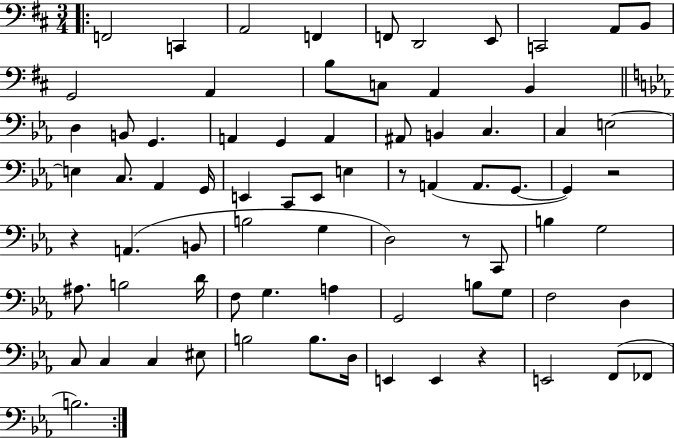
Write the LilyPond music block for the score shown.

{
  \clef bass
  \numericTimeSignature
  \time 3/4
  \key d \major
  \repeat volta 2 { \bar ".|:" f,2 c,4 | a,2 f,4 | f,8 d,2 e,8 | c,2 a,8 b,8 | \break g,2 a,4 | b8 c8 a,4 b,4 | \bar "||" \break \key ees \major d4 b,8 g,4. | a,4 g,4 a,4 | ais,8 b,4 c4. | c4 e2~ | \break e4 c8. aes,4 g,16 | e,4 c,8 e,8 e4 | r8 a,4( a,8. g,8.~ | g,4) r2 | \break r4 a,4.( b,8 | b2 g4 | d2) r8 c,8 | b4 g2 | \break ais8. b2 d'16 | f8 g4. a4 | g,2 b8 g8 | f2 d4 | \break c8 c4 c4 eis8 | b2 b8. d16 | e,4 e,4 r4 | e,2 f,8( fes,8 | \break b2.) | }
}